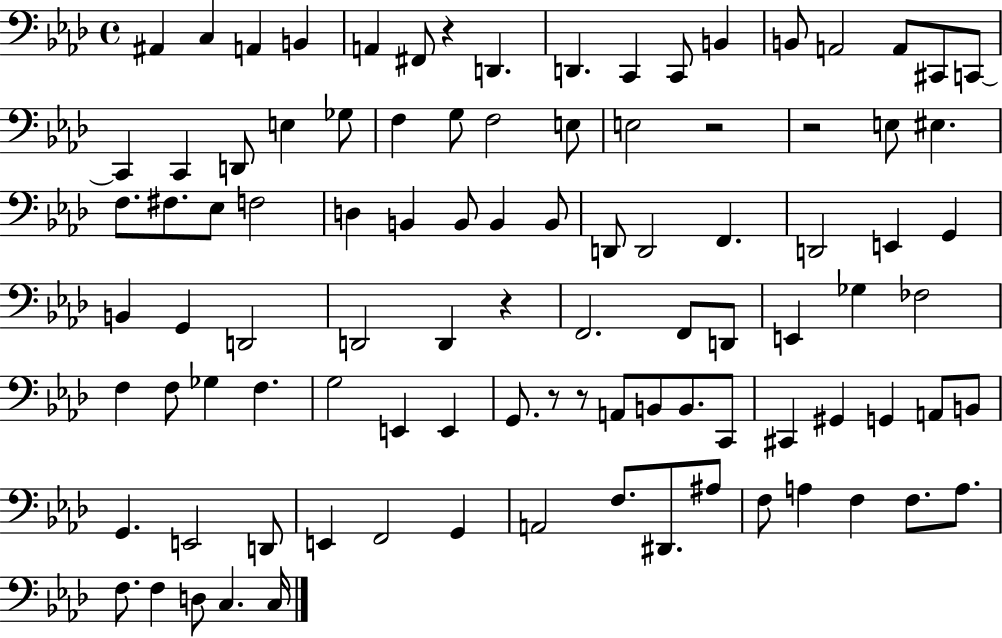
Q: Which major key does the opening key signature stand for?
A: Ab major